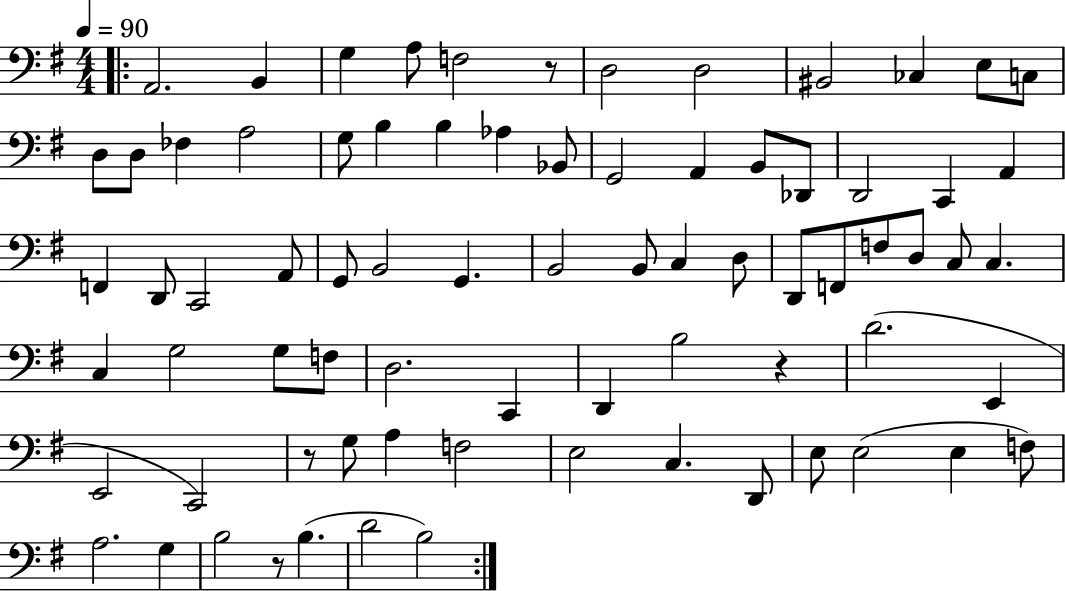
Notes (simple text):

A2/h. B2/q G3/q A3/e F3/h R/e D3/h D3/h B#2/h Cb3/q E3/e C3/e D3/e D3/e Fb3/q A3/h G3/e B3/q B3/q Ab3/q Bb2/e G2/h A2/q B2/e Db2/e D2/h C2/q A2/q F2/q D2/e C2/h A2/e G2/e B2/h G2/q. B2/h B2/e C3/q D3/e D2/e F2/e F3/e D3/e C3/e C3/q. C3/q G3/h G3/e F3/e D3/h. C2/q D2/q B3/h R/q D4/h. E2/q E2/h C2/h R/e G3/e A3/q F3/h E3/h C3/q. D2/e E3/e E3/h E3/q F3/e A3/h. G3/q B3/h R/e B3/q. D4/h B3/h